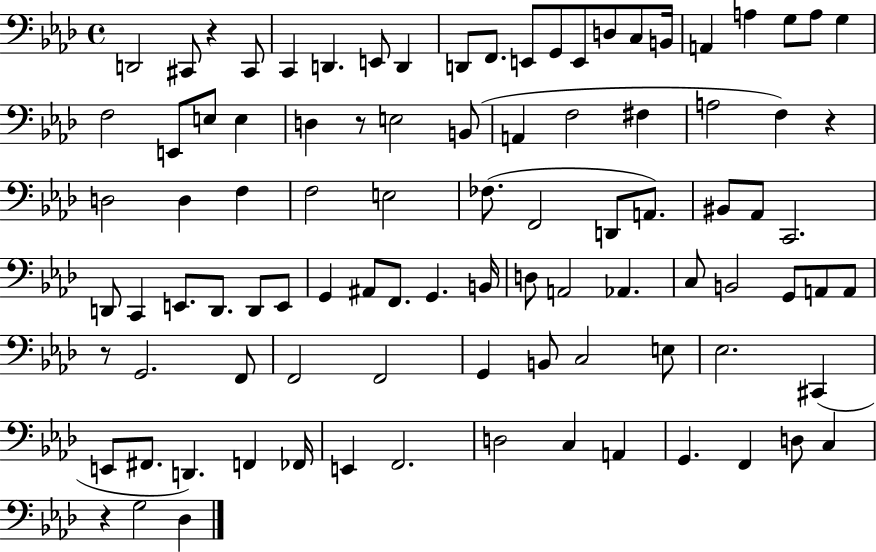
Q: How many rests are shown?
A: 5